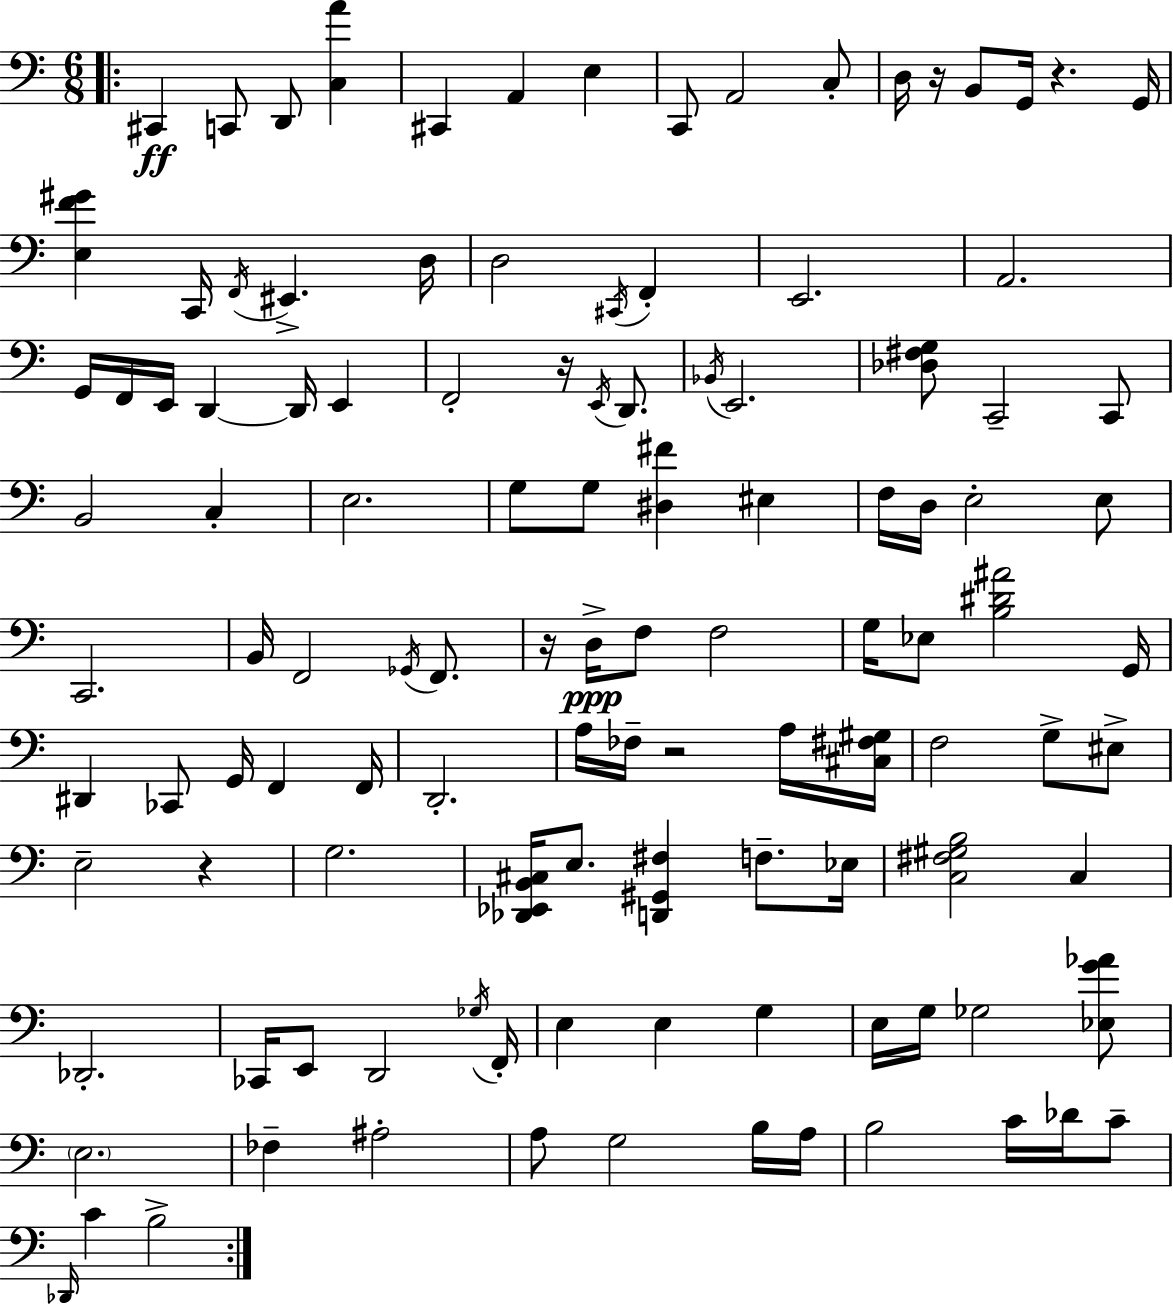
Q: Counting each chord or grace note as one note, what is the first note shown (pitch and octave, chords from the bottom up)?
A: C#2